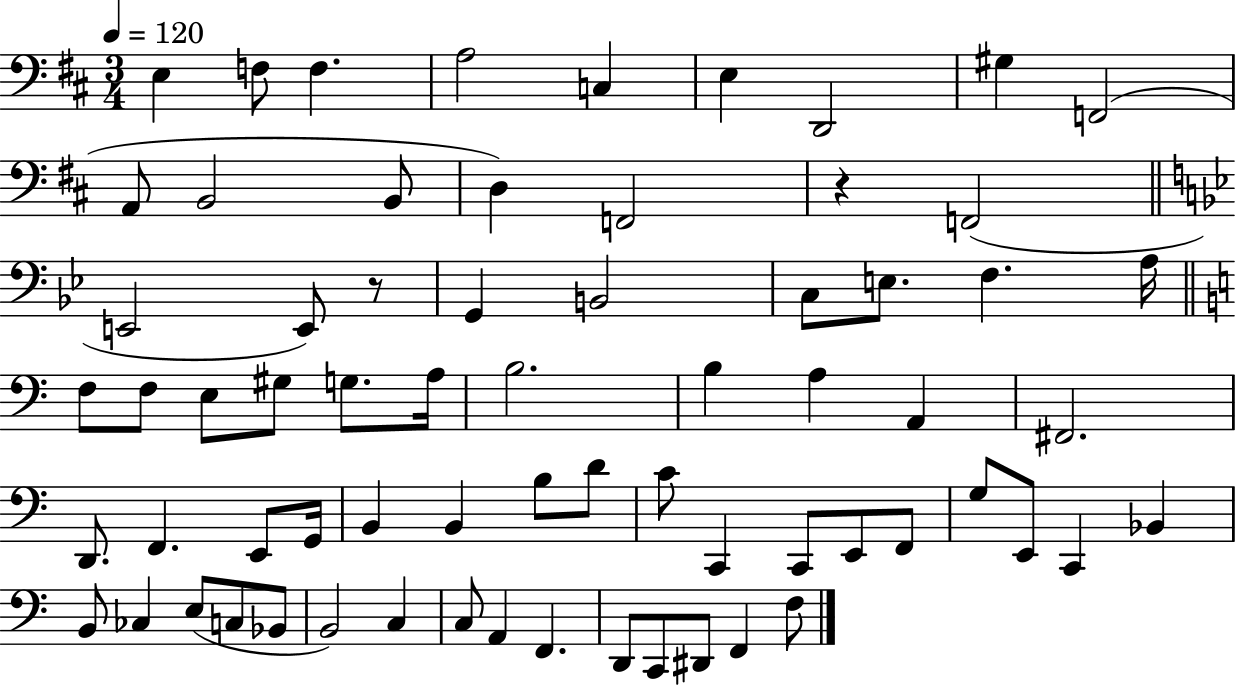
E3/q F3/e F3/q. A3/h C3/q E3/q D2/h G#3/q F2/h A2/e B2/h B2/e D3/q F2/h R/q F2/h E2/h E2/e R/e G2/q B2/h C3/e E3/e. F3/q. A3/s F3/e F3/e E3/e G#3/e G3/e. A3/s B3/h. B3/q A3/q A2/q F#2/h. D2/e. F2/q. E2/e G2/s B2/q B2/q B3/e D4/e C4/e C2/q C2/e E2/e F2/e G3/e E2/e C2/q Bb2/q B2/e Cb3/q E3/e C3/e Bb2/e B2/h C3/q C3/e A2/q F2/q. D2/e C2/e D#2/e F2/q F3/e